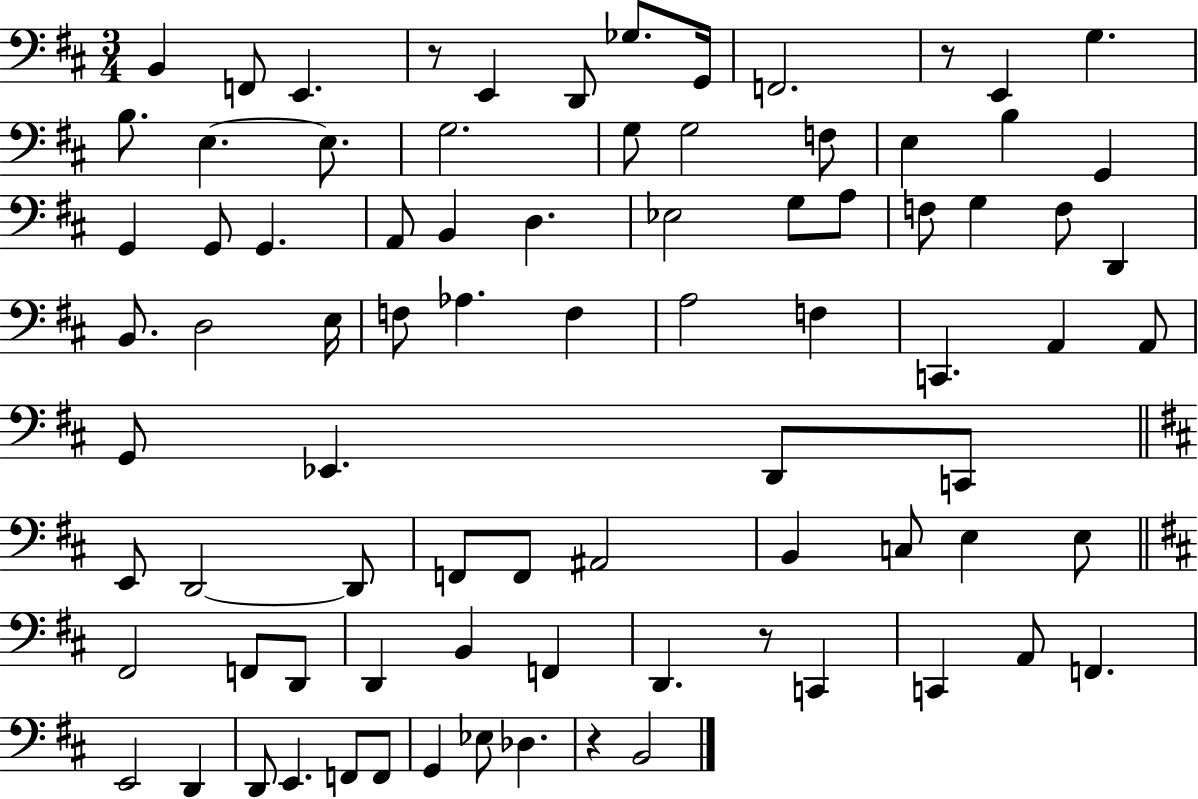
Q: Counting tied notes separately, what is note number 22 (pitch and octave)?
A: G2